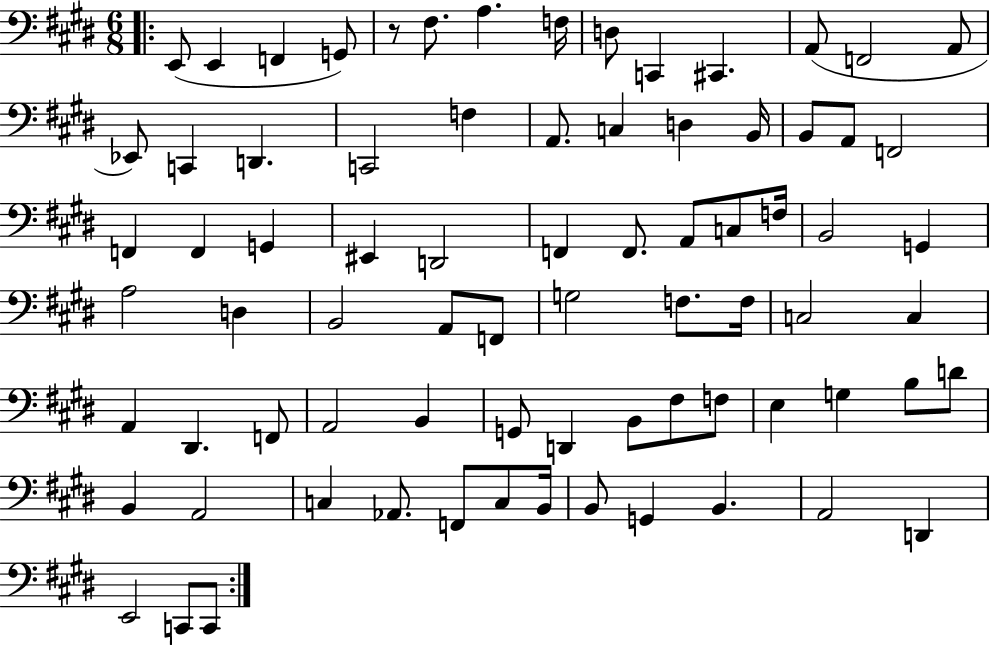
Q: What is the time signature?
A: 6/8